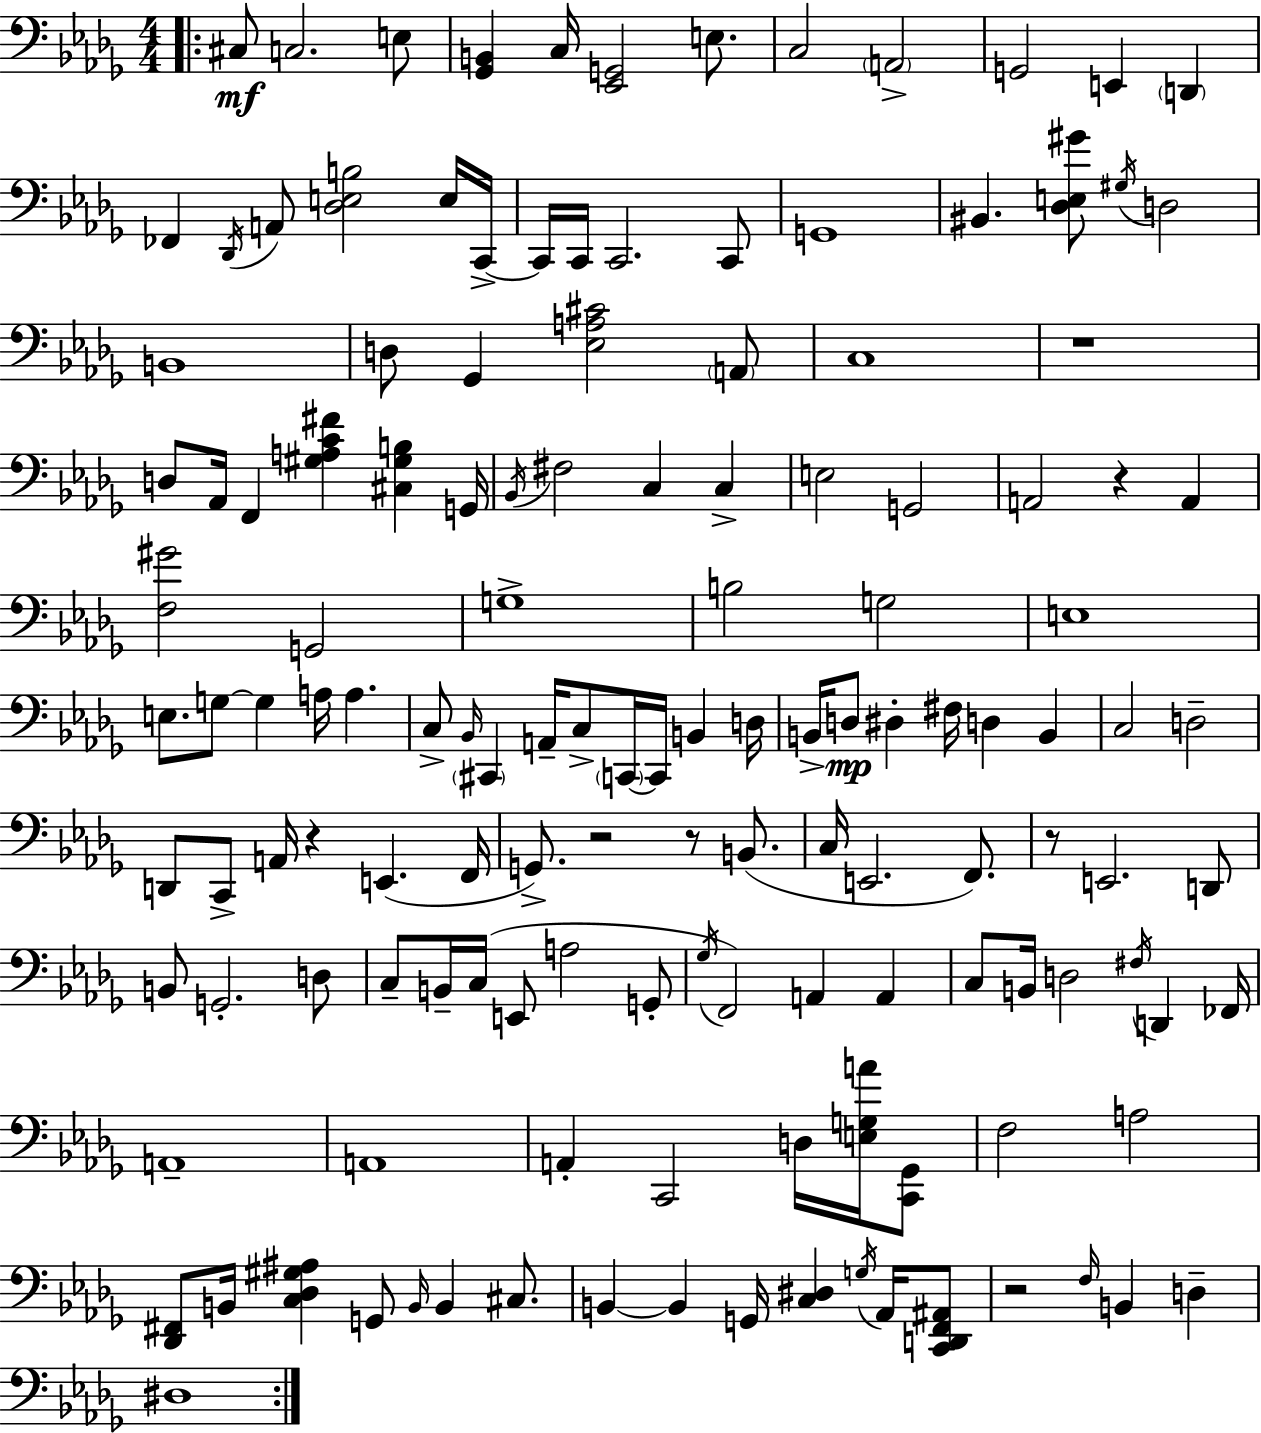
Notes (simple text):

C#3/e C3/h. E3/e [Gb2,B2]/q C3/s [Eb2,G2]/h E3/e. C3/h A2/h G2/h E2/q D2/q Fb2/q {Db2/s} A2/e [Db3,E3,B3]/h E3/s C2/s C2/s C2/s C2/h. C2/e G2/w B#2/q. [Db3,E3,G#4]/e {G#3/s} D3/h B2/w D3/e Gb2/q [Eb3,A3,C#4]/h A2/e C3/w R/w D3/e Ab2/s F2/q [G#3,A3,C4,F#4]/q [C#3,G#3,B3]/q G2/s {Bb2/s} F#3/h C3/q C3/q E3/h G2/h A2/h R/q A2/q [F3,G#4]/h G2/h G3/w B3/h G3/h E3/w E3/e. G3/e G3/q A3/s A3/q. C3/e {Bb2/s} C#2/q A2/s C3/e C2/s C2/s B2/q D3/s B2/s D3/e D#3/q F#3/s D3/q B2/q C3/h D3/h D2/e C2/e A2/s R/q E2/q. F2/s G2/e. R/h R/e B2/e. C3/s E2/h. F2/e. R/e E2/h. D2/e B2/e G2/h. D3/e C3/e B2/s C3/s E2/e A3/h G2/e {Gb3/s} F2/h A2/q A2/q C3/e B2/s D3/h {F#3/s} D2/q Fb2/s A2/w A2/w A2/q C2/h D3/s [E3,G3,A4]/s [C2,Gb2]/e F3/h A3/h [Db2,F#2]/e B2/s [C3,Db3,G#3,A#3]/q G2/e {B2/s} B2/q C#3/e. B2/q B2/q G2/s [C3,D#3]/q {G3/s} Ab2/s [C2,D2,F2,A#2]/e R/h {F3/s} B2/q D3/q D#3/w